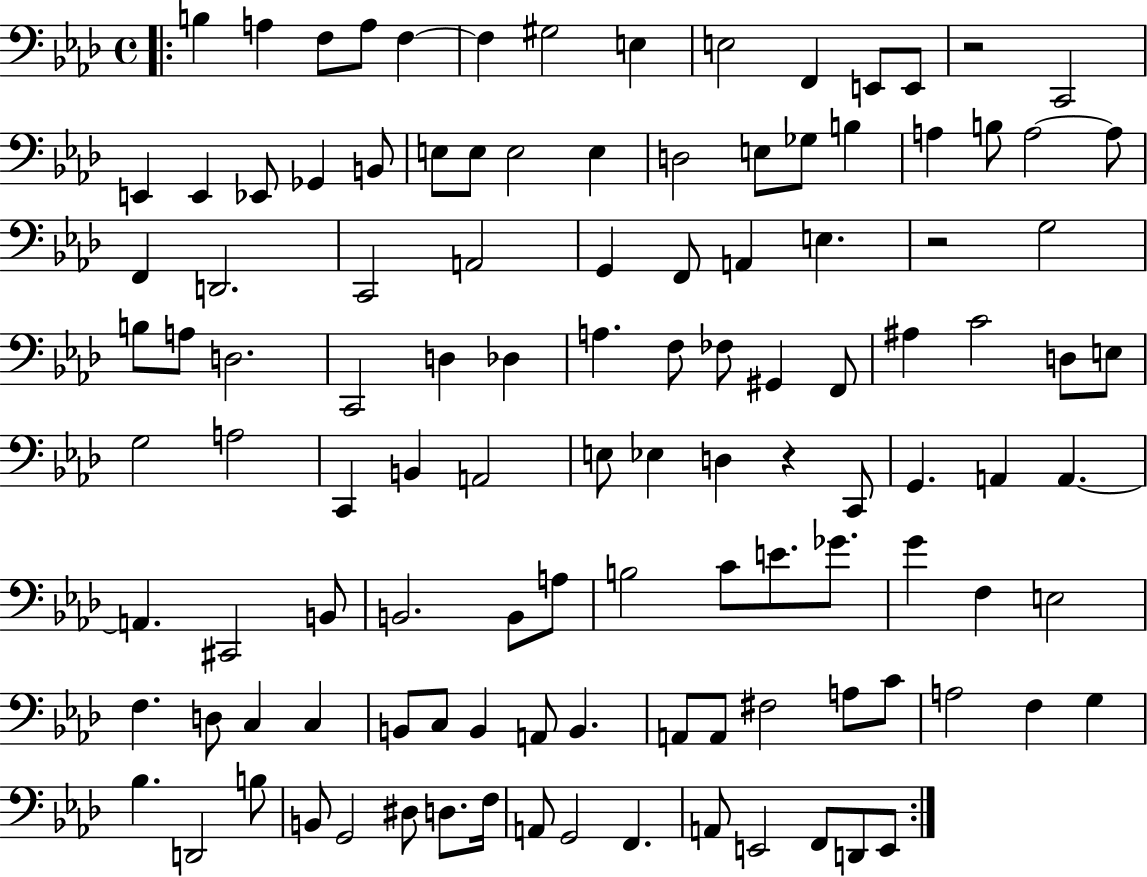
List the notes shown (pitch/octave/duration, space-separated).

B3/q A3/q F3/e A3/e F3/q F3/q G#3/h E3/q E3/h F2/q E2/e E2/e R/h C2/h E2/q E2/q Eb2/e Gb2/q B2/e E3/e E3/e E3/h E3/q D3/h E3/e Gb3/e B3/q A3/q B3/e A3/h A3/e F2/q D2/h. C2/h A2/h G2/q F2/e A2/q E3/q. R/h G3/h B3/e A3/e D3/h. C2/h D3/q Db3/q A3/q. F3/e Fb3/e G#2/q F2/e A#3/q C4/h D3/e E3/e G3/h A3/h C2/q B2/q A2/h E3/e Eb3/q D3/q R/q C2/e G2/q. A2/q A2/q. A2/q. C#2/h B2/e B2/h. B2/e A3/e B3/h C4/e E4/e. Gb4/e. G4/q F3/q E3/h F3/q. D3/e C3/q C3/q B2/e C3/e B2/q A2/e B2/q. A2/e A2/e F#3/h A3/e C4/e A3/h F3/q G3/q Bb3/q. D2/h B3/e B2/e G2/h D#3/e D3/e. F3/s A2/e G2/h F2/q. A2/e E2/h F2/e D2/e E2/e